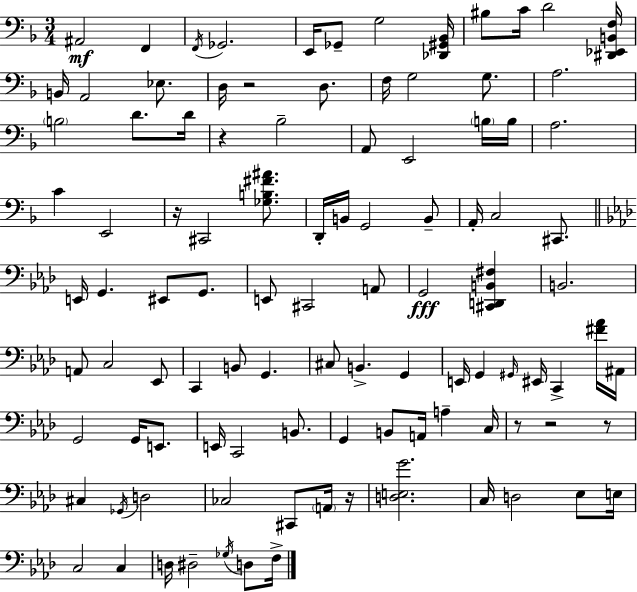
A#2/h F2/q {F2/s} Gb2/h. E2/s Gb2/e G3/h [Db2,G#2,Bb2]/s B#3/e C4/s D4/h [D#2,Eb2,B2,F3]/s B2/s A2/h Eb3/e. D3/s R/h D3/e. F3/s G3/h G3/e. A3/h. B3/h D4/e. D4/s R/q Bb3/h A2/e E2/h B3/s B3/s A3/h. C4/q E2/h R/s C#2/h [Gb3,B3,F#4,A#4]/e. D2/s B2/s G2/h B2/e A2/s C3/h C#2/e. E2/s G2/q. E#2/e G2/e. E2/e C#2/h A2/e G2/h [C#2,D2,B2,F#3]/q B2/h. A2/e C3/h Eb2/e C2/q B2/e G2/q. C#3/e B2/q. G2/q E2/s G2/q {G#2/s} E#2/s C2/q [F#4,Ab4]/s A#2/s G2/h G2/s E2/e. E2/s C2/h B2/e. G2/q B2/e A2/s A3/q C3/s R/e R/h R/e C#3/q {Gb2/s} D3/h Cb3/h C#2/e A2/s R/s [D3,E3,G4]/h. C3/s D3/h Eb3/e E3/s C3/h C3/q D3/s D#3/h {Gb3/s} D3/e F3/s